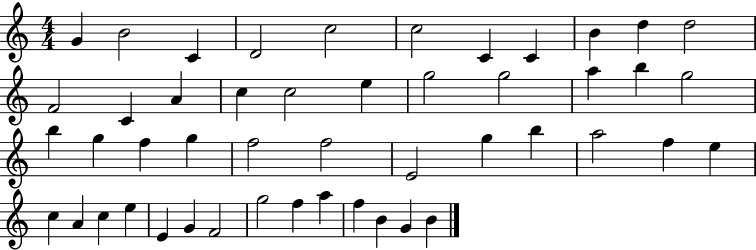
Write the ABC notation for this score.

X:1
T:
M:4/4
L:1/8
K:C
G2 B4 C2 | D4 c4 | c4 C2 C2 | B2 d2 d4 |
F4 C2 A2 | c2 c4 e2 | g4 g4 | a2 b2 g4 |
b2 g2 f2 g2 | f4 f4 | E4 g2 b2 | a4 f2 e2 |
c2 A2 c2 e2 | E2 G2 F4 | g4 f2 a2 | f2 B2 G2 B2 |]